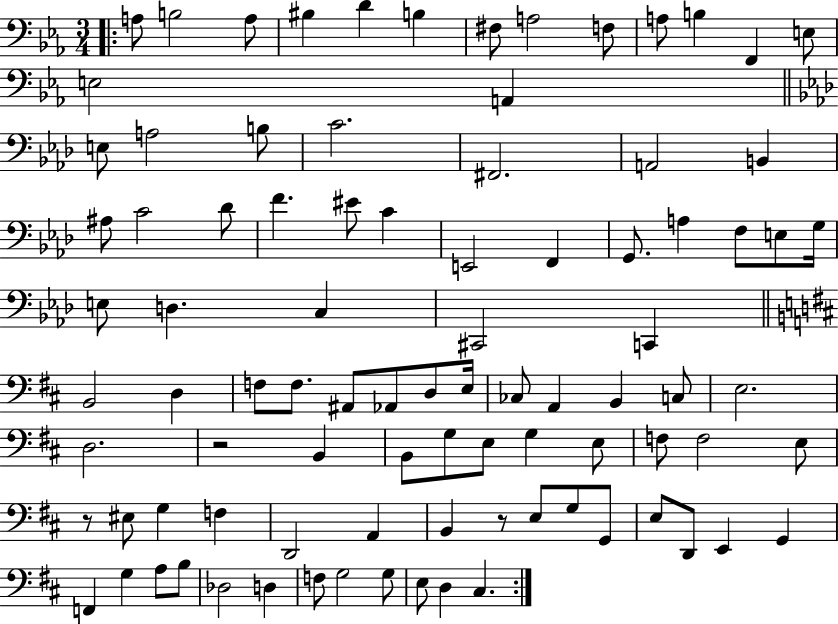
{
  \clef bass
  \numericTimeSignature
  \time 3/4
  \key ees \major
  \repeat volta 2 { \bar ".|:" a8 b2 a8 | bis4 d'4 b4 | fis8 a2 f8 | a8 b4 f,4 e8 | \break e2 a,4 | \bar "||" \break \key f \minor e8 a2 b8 | c'2. | fis,2. | a,2 b,4 | \break ais8 c'2 des'8 | f'4. eis'8 c'4 | e,2 f,4 | g,8. a4 f8 e8 g16 | \break e8 d4. c4 | cis,2 c,4 | \bar "||" \break \key d \major b,2 d4 | f8 f8. ais,8 aes,8 d8 e16 | ces8 a,4 b,4 c8 | e2. | \break d2. | r2 b,4 | b,8 g8 e8 g4 e8 | f8 f2 e8 | \break r8 eis8 g4 f4 | d,2 a,4 | b,4 r8 e8 g8 g,8 | e8 d,8 e,4 g,4 | \break f,4 g4 a8 b8 | des2 d4 | f8 g2 g8 | e8 d4 cis4. | \break }
}